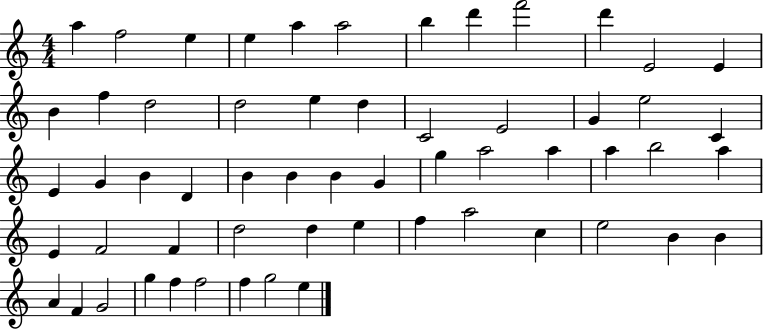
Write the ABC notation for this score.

X:1
T:
M:4/4
L:1/8
K:C
a2 f4 e2 | e2 a2 a4 | b2 d'2 f'4 | d'2 E4 E2 |
B2 f2 d4 | d4 e2 d2 | C4 E4 | G2 e4 C2 |
E2 G2 B2 D2 | B2 B2 B2 G2 | g2 a4 a2 | a2 b4 a2 |
E2 F4 F2 | d4 d2 e2 | f2 a4 c2 | e4 B2 B2 |
A2 F2 G4 | g2 f2 f4 | f2 g4 e2 |]